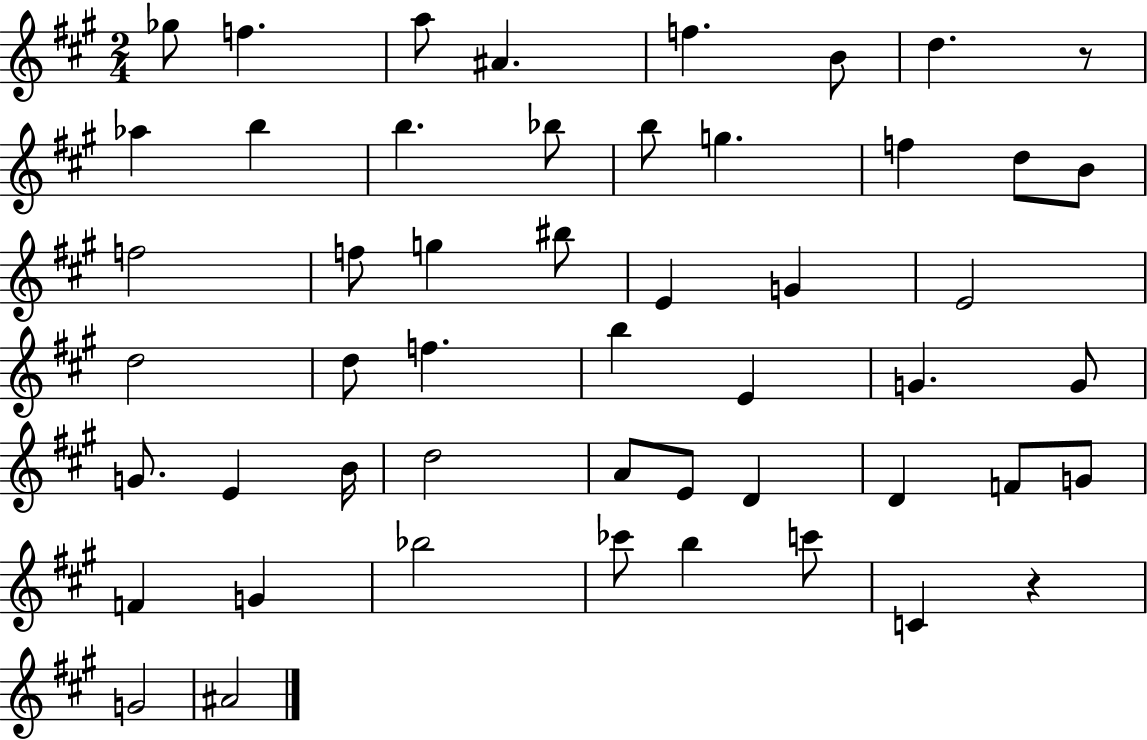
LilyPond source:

{
  \clef treble
  \numericTimeSignature
  \time 2/4
  \key a \major
  ges''8 f''4. | a''8 ais'4. | f''4. b'8 | d''4. r8 | \break aes''4 b''4 | b''4. bes''8 | b''8 g''4. | f''4 d''8 b'8 | \break f''2 | f''8 g''4 bis''8 | e'4 g'4 | e'2 | \break d''2 | d''8 f''4. | b''4 e'4 | g'4. g'8 | \break g'8. e'4 b'16 | d''2 | a'8 e'8 d'4 | d'4 f'8 g'8 | \break f'4 g'4 | bes''2 | ces'''8 b''4 c'''8 | c'4 r4 | \break g'2 | ais'2 | \bar "|."
}